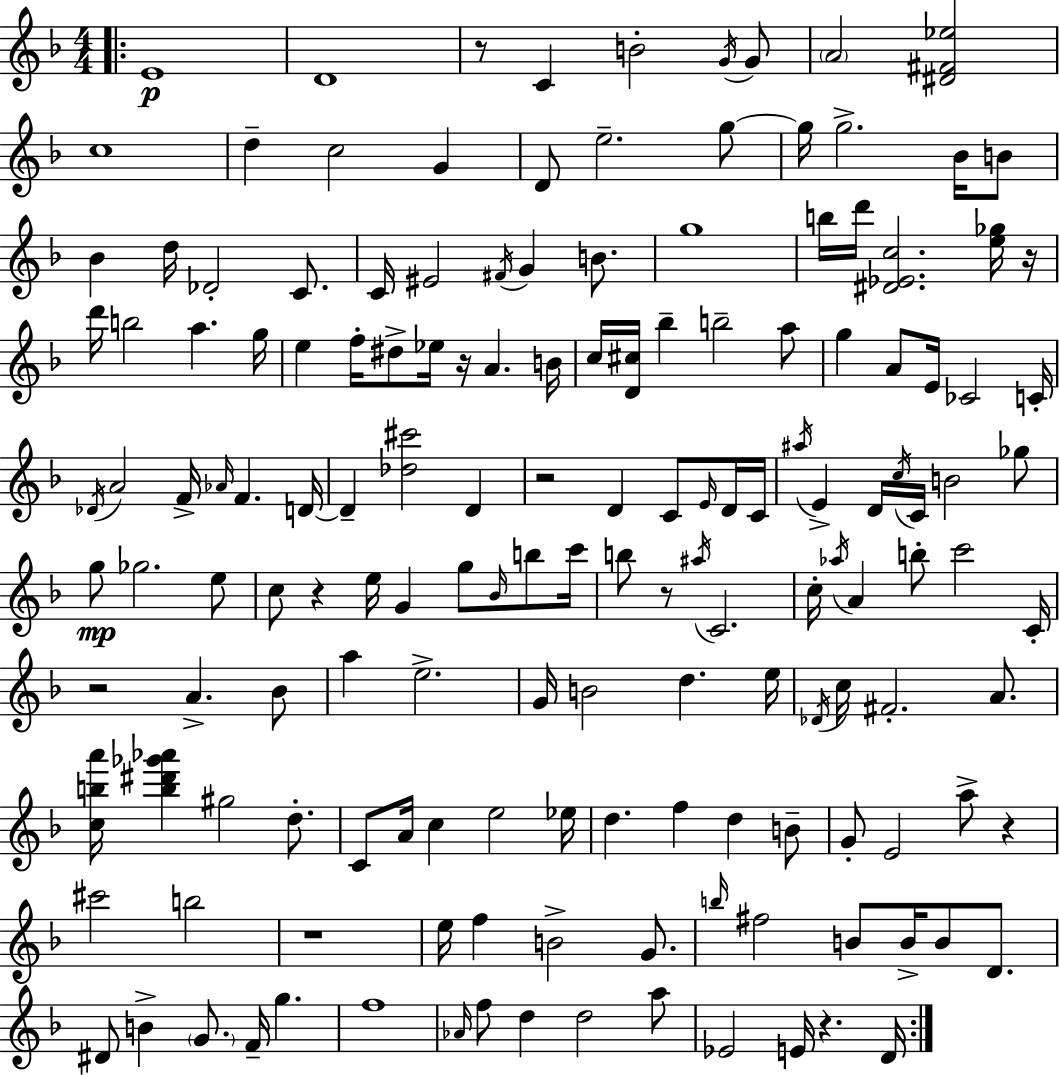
E4/w D4/w R/e C4/q B4/h {G4/s} G4/e A4/h [D#4,F#4,Eb5]/h C5/w D5/q C5/h G4/q D4/e E5/h. G5/e G5/s G5/h. Bb4/s B4/e Bb4/q D5/s Db4/h C4/e. C4/s E#4/h {F#4/s} G4/q B4/e. G5/w B5/s D6/s [D#4,Eb4,C5]/h. [E5,Gb5]/s R/s D6/s B5/h A5/q. G5/s E5/q F5/s D#5/e Eb5/s R/s A4/q. B4/s C5/s [D4,C#5]/s Bb5/q B5/h A5/e G5/q A4/e E4/s Cb4/h C4/s {Db4/s} A4/h F4/s {Ab4/s} F4/q. D4/s D4/q [Db5,C#6]/h D4/q R/h D4/q C4/e {E4/s} D4/s C4/s {A#5/s} E4/q D4/s {C5/s} C4/s B4/h Gb5/e G5/e Gb5/h. E5/e C5/e R/q E5/s G4/q G5/e {Bb4/s} B5/e C6/s B5/e R/e {A#5/s} C4/h. C5/s {Ab5/s} A4/q B5/e C6/h C4/s R/h A4/q. Bb4/e A5/q E5/h. G4/s B4/h D5/q. E5/s {Db4/s} C5/s F#4/h. A4/e. [C5,B5,A6]/s [B5,D#6,Gb6,Ab6]/q G#5/h D5/e. C4/e A4/s C5/q E5/h Eb5/s D5/q. F5/q D5/q B4/e G4/e E4/h A5/e R/q C#6/h B5/h R/w E5/s F5/q B4/h G4/e. {B5/s} F#5/h B4/e B4/s B4/e D4/e. D#4/e B4/q G4/e. F4/s G5/q. F5/w {Ab4/s} F5/e D5/q D5/h A5/e Eb4/h E4/s R/q. D4/s